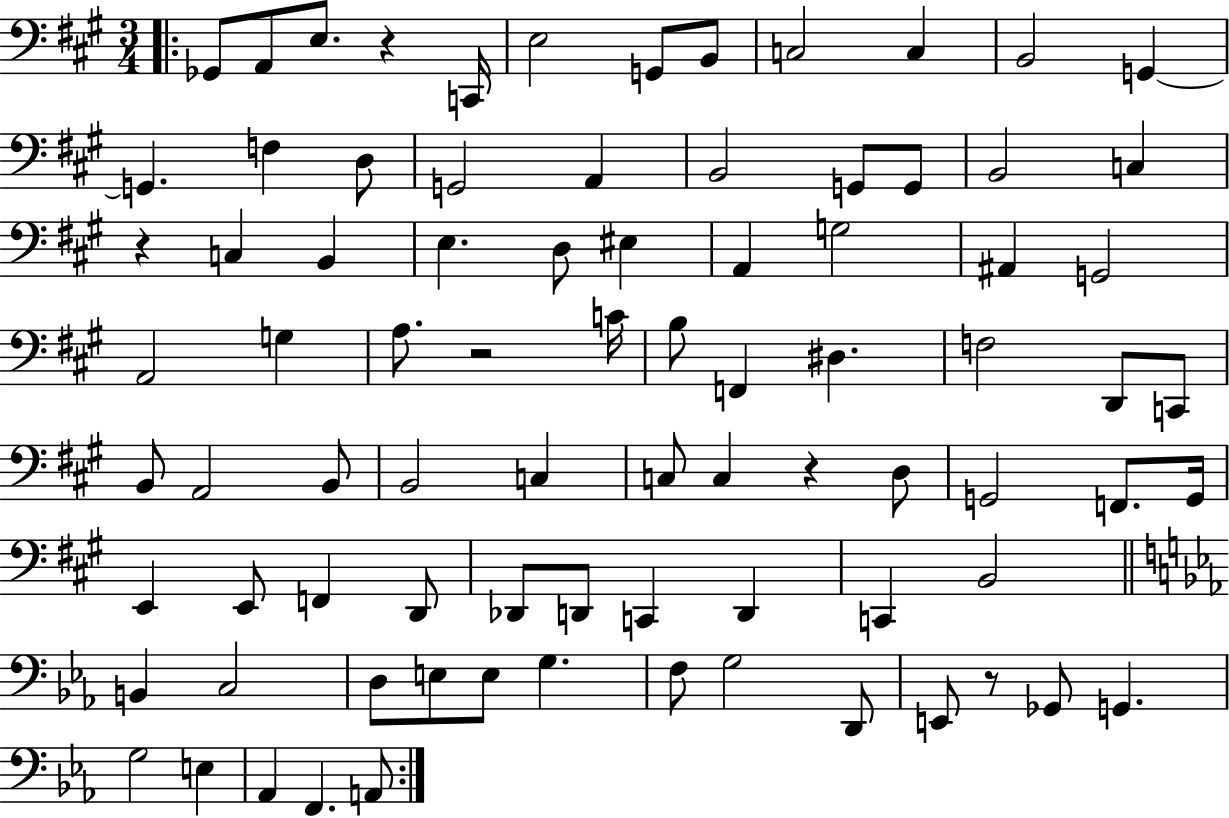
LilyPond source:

{
  \clef bass
  \numericTimeSignature
  \time 3/4
  \key a \major
  \repeat volta 2 { \bar ".|:" ges,8 a,8 e8. r4 c,16 | e2 g,8 b,8 | c2 c4 | b,2 g,4~ | \break g,4. f4 d8 | g,2 a,4 | b,2 g,8 g,8 | b,2 c4 | \break r4 c4 b,4 | e4. d8 eis4 | a,4 g2 | ais,4 g,2 | \break a,2 g4 | a8. r2 c'16 | b8 f,4 dis4. | f2 d,8 c,8 | \break b,8 a,2 b,8 | b,2 c4 | c8 c4 r4 d8 | g,2 f,8. g,16 | \break e,4 e,8 f,4 d,8 | des,8 d,8 c,4 d,4 | c,4 b,2 | \bar "||" \break \key ees \major b,4 c2 | d8 e8 e8 g4. | f8 g2 d,8 | e,8 r8 ges,8 g,4. | \break g2 e4 | aes,4 f,4. a,8 | }
}